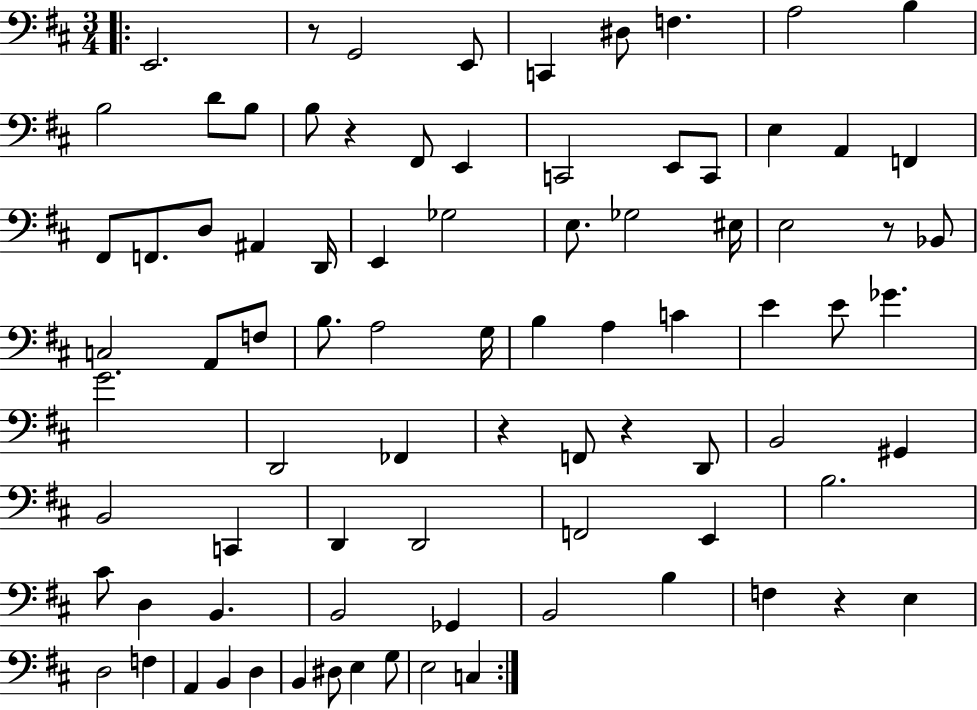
{
  \clef bass
  \numericTimeSignature
  \time 3/4
  \key d \major
  \repeat volta 2 { \bar ".|:" e,2. | r8 g,2 e,8 | c,4 dis8 f4. | a2 b4 | \break b2 d'8 b8 | b8 r4 fis,8 e,4 | c,2 e,8 c,8 | e4 a,4 f,4 | \break fis,8 f,8. d8 ais,4 d,16 | e,4 ges2 | e8. ges2 eis16 | e2 r8 bes,8 | \break c2 a,8 f8 | b8. a2 g16 | b4 a4 c'4 | e'4 e'8 ges'4. | \break g'2. | d,2 fes,4 | r4 f,8 r4 d,8 | b,2 gis,4 | \break b,2 c,4 | d,4 d,2 | f,2 e,4 | b2. | \break cis'8 d4 b,4. | b,2 ges,4 | b,2 b4 | f4 r4 e4 | \break d2 f4 | a,4 b,4 d4 | b,4 dis8 e4 g8 | e2 c4 | \break }
}